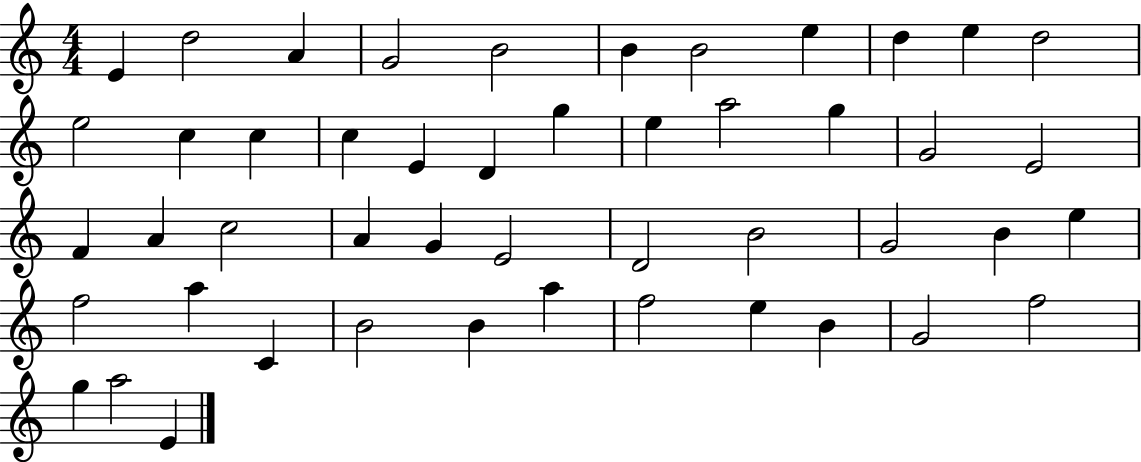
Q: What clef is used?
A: treble